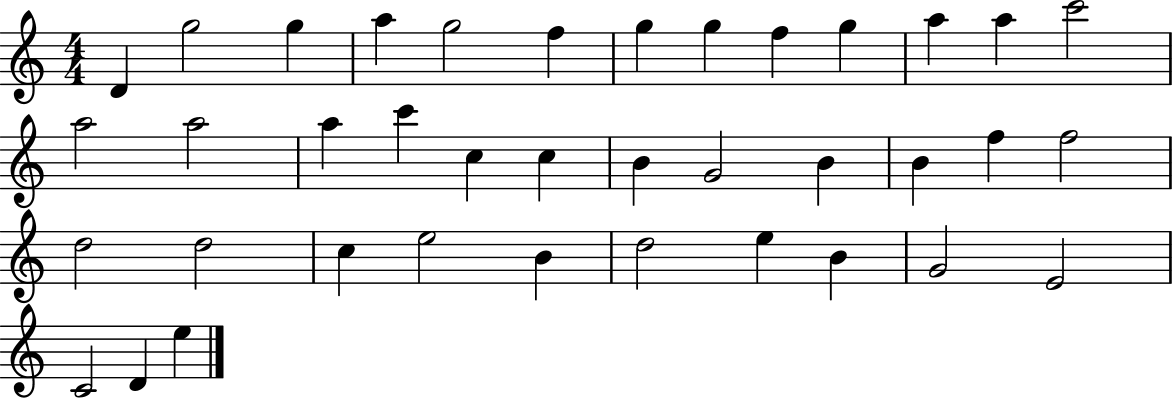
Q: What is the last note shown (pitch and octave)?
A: E5